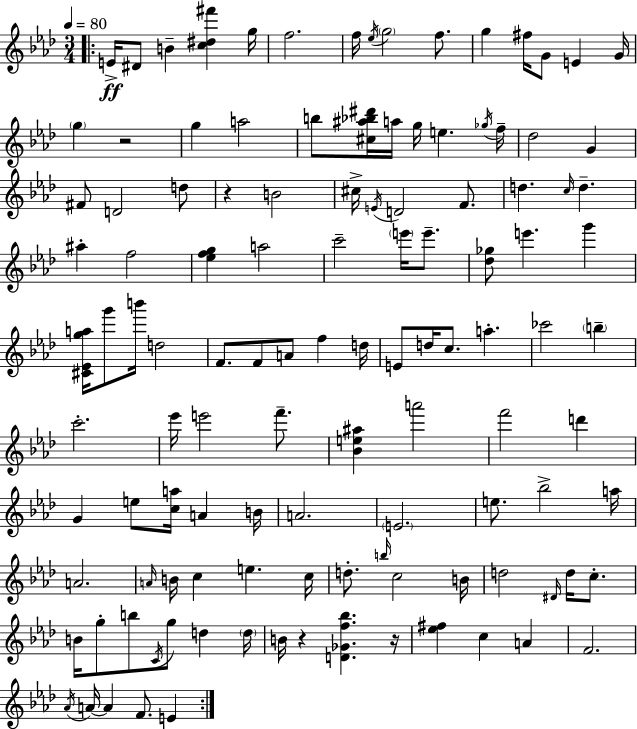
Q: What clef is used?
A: treble